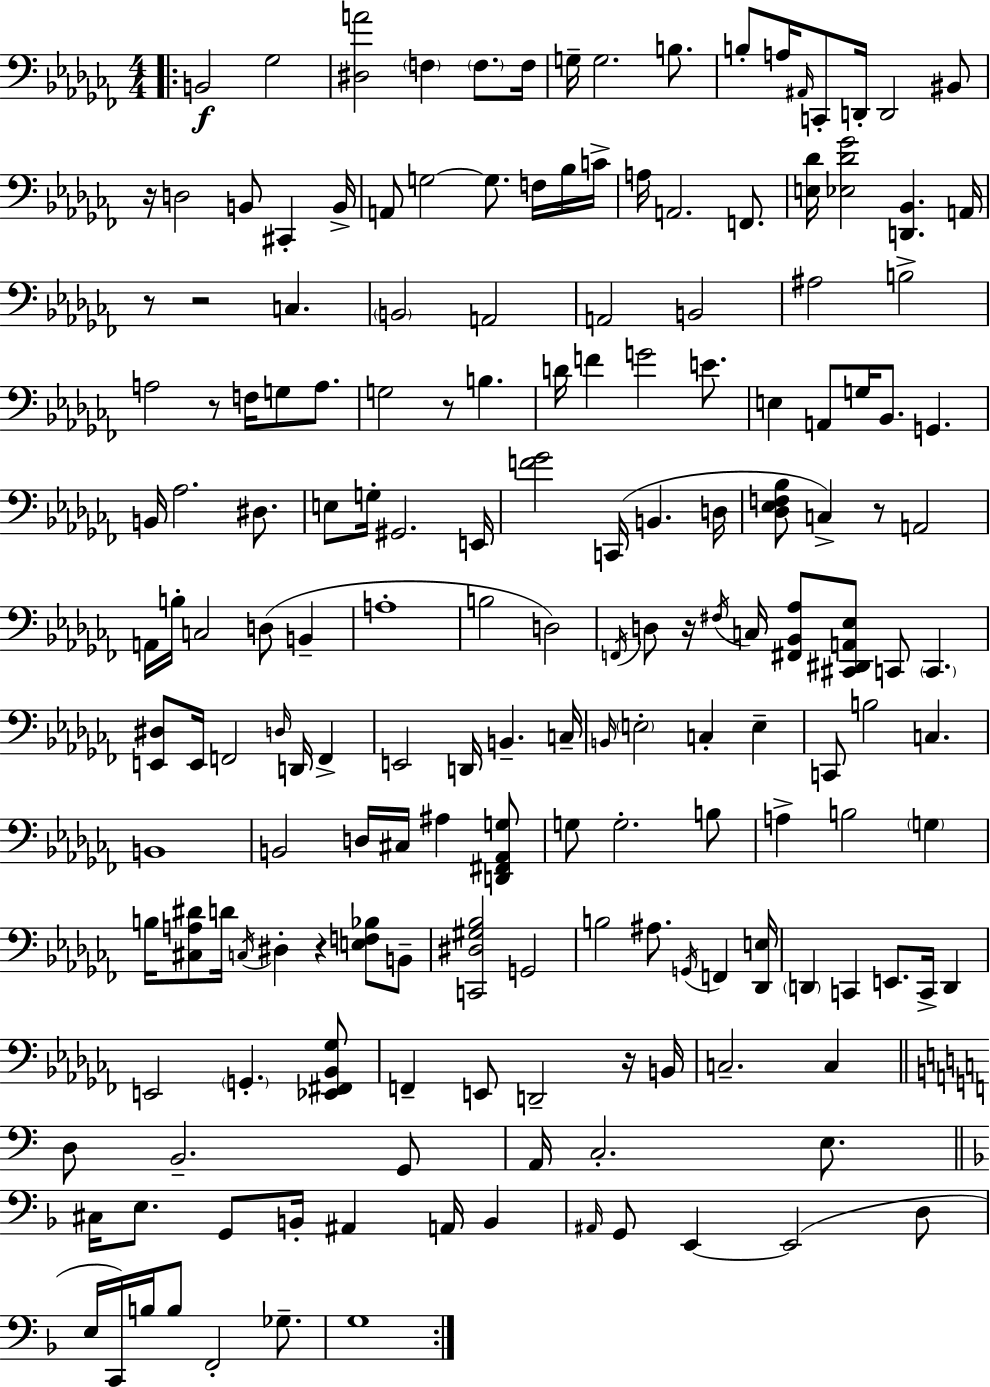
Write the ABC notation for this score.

X:1
T:
M:4/4
L:1/8
K:Abm clef=bass
|: !f!=B,,4 G,4 | [^D,=A]4 =F,2 =F,3/2 =F,/2 | !tenuto!=G,/2 =G,6 =B,3/2 | .=B, =A,/2 {^A,,/2} .=C,, .=D,,/2 =D,,4 ^B,, |
z/2 =D,4 =B,, .^C,,2 !accent!=B,,/2 | =A,, =G,4- =G,3/2 =F,/2 B,/2 !accent!=C/2 | =A,/2 =A,,6 =F,,3/2 | [=E,D]/2 [_E,DG]4 [=D,,B,,]3 =A,,/2 |
z z4 =C,3 | =B,,4 =A,,4 | =A,,4 =B,,4 | ^A,4 !accent!=B,4 |
=A,4 z =F,/2 =G, =A,3/2 | =G,4 z =B,3 | =D/2 =F2 =G4 =E3/2 | =E,2 =A,, =G,/2 B,,3/2 =G,,3 |
=B,,/2 A,6 ^D,3/2 | =E, .=G,/2 ^G,,6 =E,,/2 | [=FG]4 (=C,,/2 =B,,3 =D,/2 | [D,E,=F,B,] !accent!=C,2) z =A,,4 |
=A,,/2 .=B,/2 =C,4 (=D, !tenuto!=B,,2 | .=A,8 | =B,4 =D,4) | {/=F,,/2} =D, z/2 {/^F,/2} =C,/2 [^F,,B,,A,] [^C,,^D,,=A,,E,] =C,, =C,,3 |
[=E,,^D,] =E,,/2 =F,,4 {=D,/2} =D,,/2 !accent!=F,,2 | =E,,4 =D,,/2 !tenuto!=B,,3 !tenuto!=C,/2 | {=B,,/2} .=E,4 .=C,2 !tenuto!=E,2 | =C,, =B,4 =C,3 |
=B,,8 | =B,,4 =D,/2 ^C,/2 ^A,2 [=D,,^F,,_A,,=G,] | =G, .=G,6 =B, | !accent!=A,2 =B,4 =G,2 |
=B,/2 [^C,=A,^D] =D/2 {/=C,/2} .^D,2 z2 [=E,=F,_B,] !tenuto!=B,, | [=C,,^D,^G,B,]4 =G,,4 | =B,4 ^A,3/2 {/=G,,/2} =F,,2 [D,,=E,]/2 | =D,,2 =C,,2 =E,,3/2 !accent!=C,,/2 =D,,2 |
=E,,4 .=G,,3 [_E,,^F,,B,,_G,] | !tenuto!=F,,2 =E,, !tenuto!=D,,4 z/2 =B,,/2 | !tenuto!=C,6 =C,2 ||
K:Am clef=bass
D, !tenuto!B,,6 G,, | A,,/2 .C,6 E,3/2 ||
K:F clef=bass
^C,/2 E,3/2 G,, .=B,,/2 ^A,,2 =A,,/2 =B,,2 | {^A,,/2} G,, E,,2- (E,,4 D, | E,/2 C,,/2) =B,/2 =B, .F,,4 !tenuto!_G,3/2 | G,8 :|